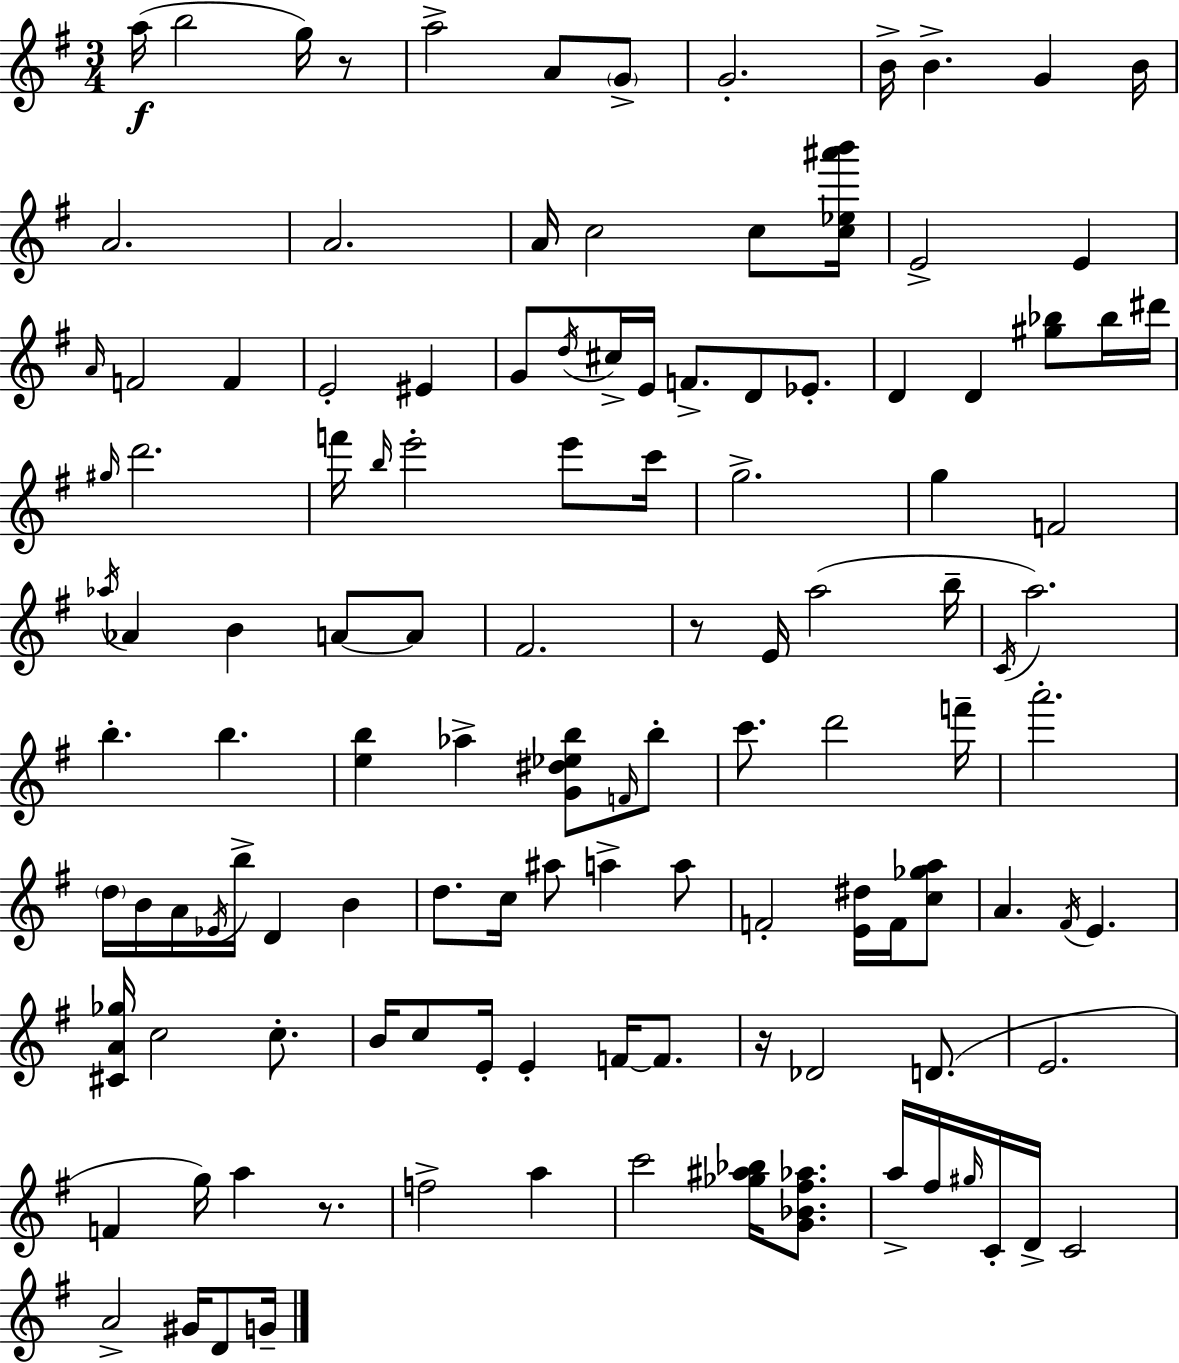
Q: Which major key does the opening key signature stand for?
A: G major